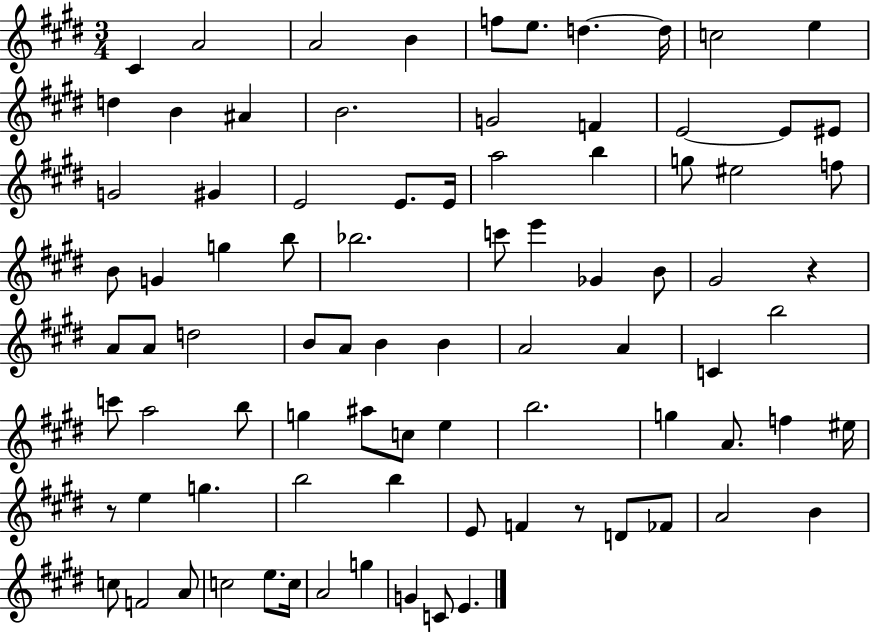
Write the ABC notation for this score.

X:1
T:
M:3/4
L:1/8
K:E
C2 A4 | A4 B2 | =f e3/2 =d3- =d/2 | =c4 e2 |
=d2 B2 ^A2 | B6 | =G4 =F2 | E4- E ^E |
=G4 ^G2 | E4 E3/2 E/2 | a4 b2 | =g ^e4 =f |
B =G2 =g2 b | _b6 | =c' e'2 _G2 B | G4 z2 |
A A =d4 | B A B2 B2 | A4 A2 | =C2 b4 |
=c' a4 b | =g2 ^a =c e2 | b6 | =g2 A3/2 =f2 ^e/2 |
z e2 =g3 | b4 b2 | E =F2 z =D _F | A4 B2 |
=c =F4 A | =c4 e3/2 =c/2 | A4 =g2 | =G2 =C E3 |]